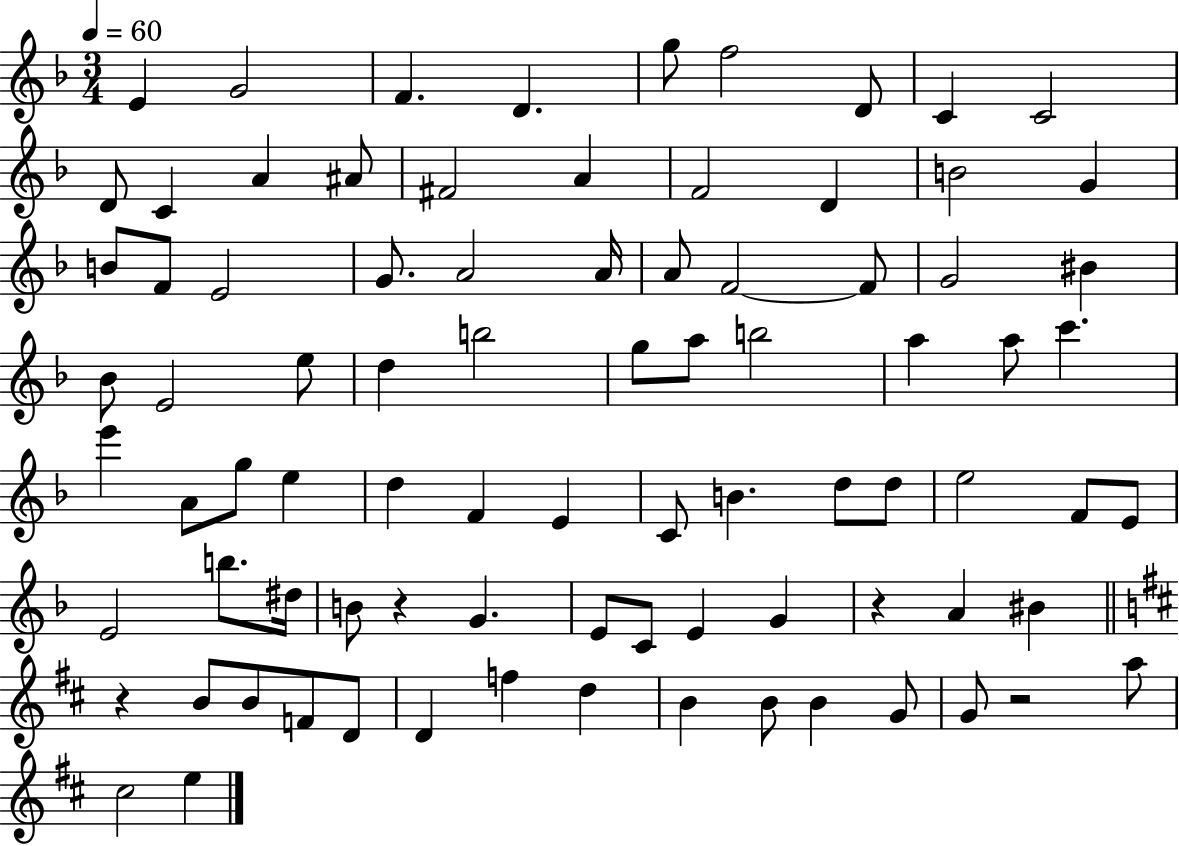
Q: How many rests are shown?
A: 4